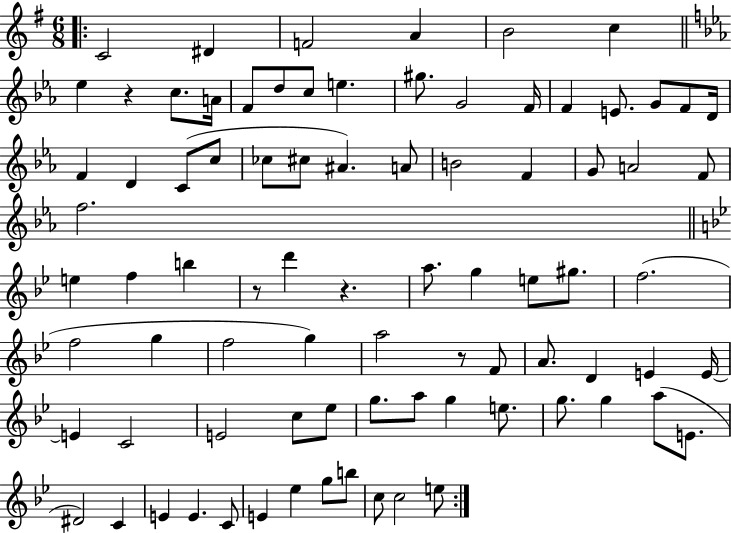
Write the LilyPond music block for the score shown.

{
  \clef treble
  \numericTimeSignature
  \time 6/8
  \key g \major
  \repeat volta 2 { \bar ".|:" c'2 dis'4 | f'2 a'4 | b'2 c''4 | \bar "||" \break \key ees \major ees''4 r4 c''8. a'16 | f'8 d''8 c''8 e''4. | gis''8. g'2 f'16 | f'4 e'8. g'8 f'8 d'16 | \break f'4 d'4 c'8( c''8 | ces''8 cis''8 ais'4.) a'8 | b'2 f'4 | g'8 a'2 f'8 | \break f''2. | \bar "||" \break \key bes \major e''4 f''4 b''4 | r8 d'''4 r4. | a''8. g''4 e''8 gis''8. | f''2.( | \break f''2 g''4 | f''2 g''4) | a''2 r8 f'8 | a'8. d'4 e'4 e'16~ | \break e'4 c'2 | e'2 c''8 ees''8 | g''8. a''8 g''4 e''8. | g''8. g''4 a''8( e'8. | \break dis'2) c'4 | e'4 e'4. c'8 | e'4 ees''4 g''8 b''8 | c''8 c''2 e''8 | \break }
}